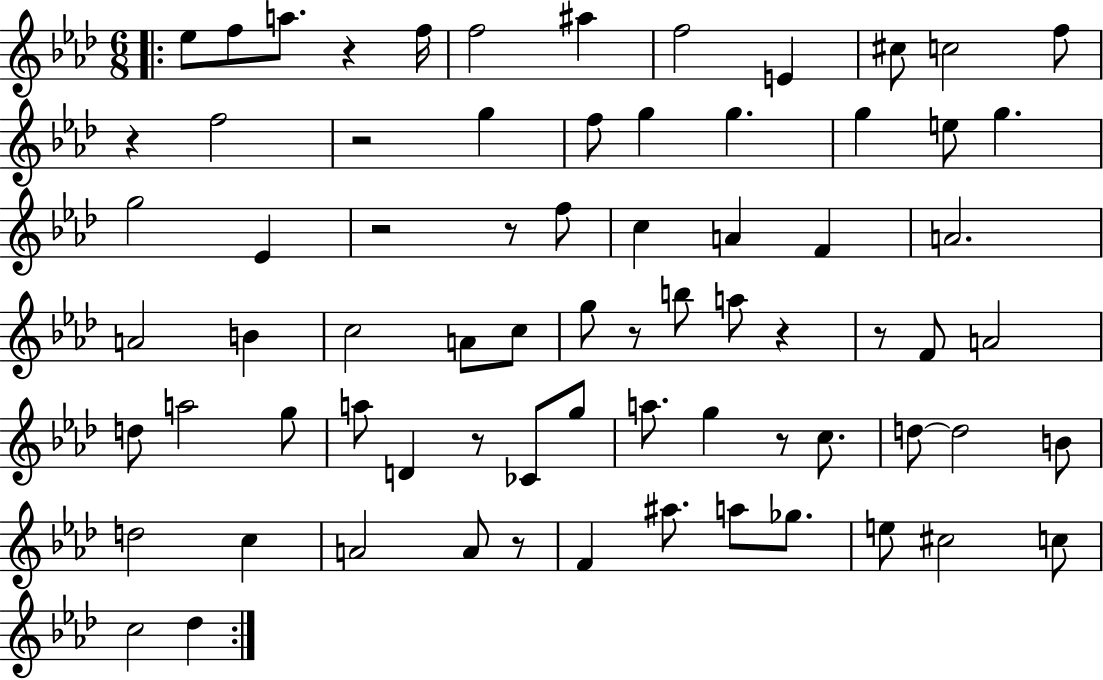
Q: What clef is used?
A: treble